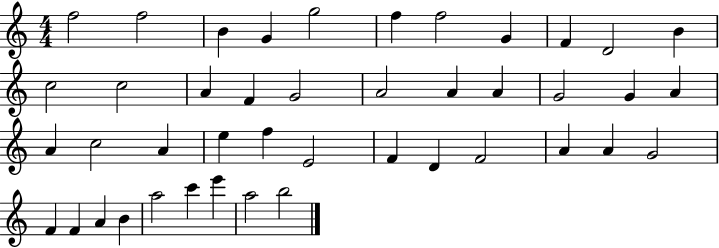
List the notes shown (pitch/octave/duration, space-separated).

F5/h F5/h B4/q G4/q G5/h F5/q F5/h G4/q F4/q D4/h B4/q C5/h C5/h A4/q F4/q G4/h A4/h A4/q A4/q G4/h G4/q A4/q A4/q C5/h A4/q E5/q F5/q E4/h F4/q D4/q F4/h A4/q A4/q G4/h F4/q F4/q A4/q B4/q A5/h C6/q E6/q A5/h B5/h